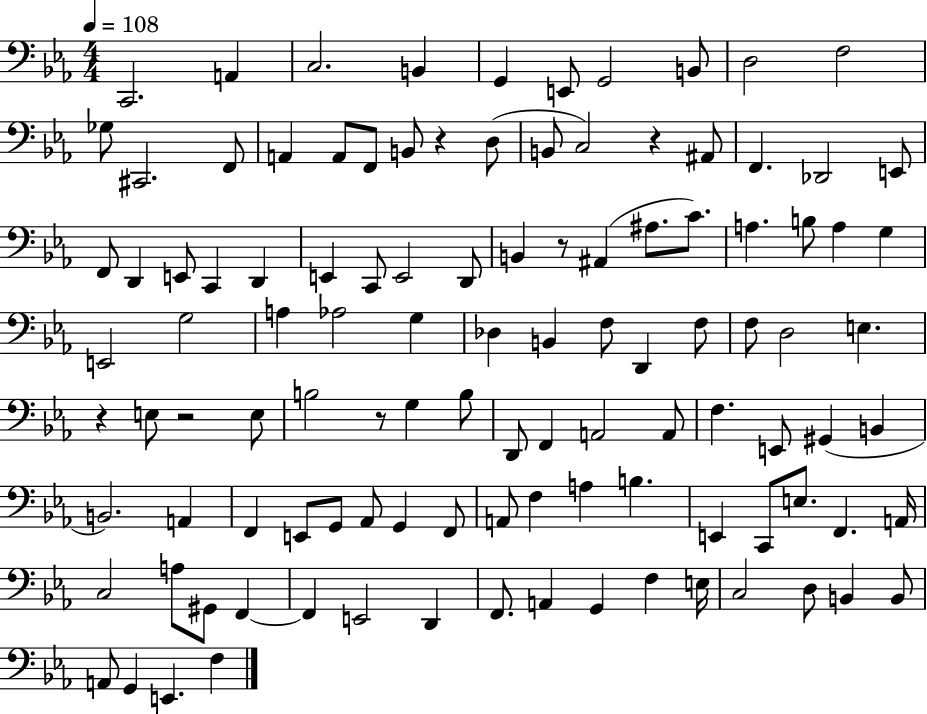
C2/h. A2/q C3/h. B2/q G2/q E2/e G2/h B2/e D3/h F3/h Gb3/e C#2/h. F2/e A2/q A2/e F2/e B2/e R/q D3/e B2/e C3/h R/q A#2/e F2/q. Db2/h E2/e F2/e D2/q E2/e C2/q D2/q E2/q C2/e E2/h D2/e B2/q R/e A#2/q A#3/e. C4/e. A3/q. B3/e A3/q G3/q E2/h G3/h A3/q Ab3/h G3/q Db3/q B2/q F3/e D2/q F3/e F3/e D3/h E3/q. R/q E3/e R/h E3/e B3/h R/e G3/q B3/e D2/e F2/q A2/h A2/e F3/q. E2/e G#2/q B2/q B2/h. A2/q F2/q E2/e G2/e Ab2/e G2/q F2/e A2/e F3/q A3/q B3/q. E2/q C2/e E3/e. F2/q. A2/s C3/h A3/e G#2/e F2/q F2/q E2/h D2/q F2/e. A2/q G2/q F3/q E3/s C3/h D3/e B2/q B2/e A2/e G2/q E2/q. F3/q